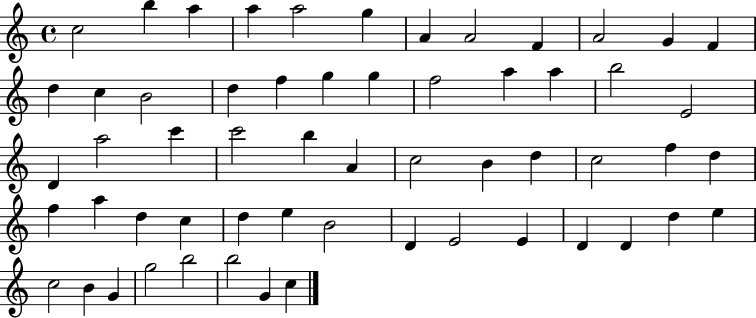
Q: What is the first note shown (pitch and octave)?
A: C5